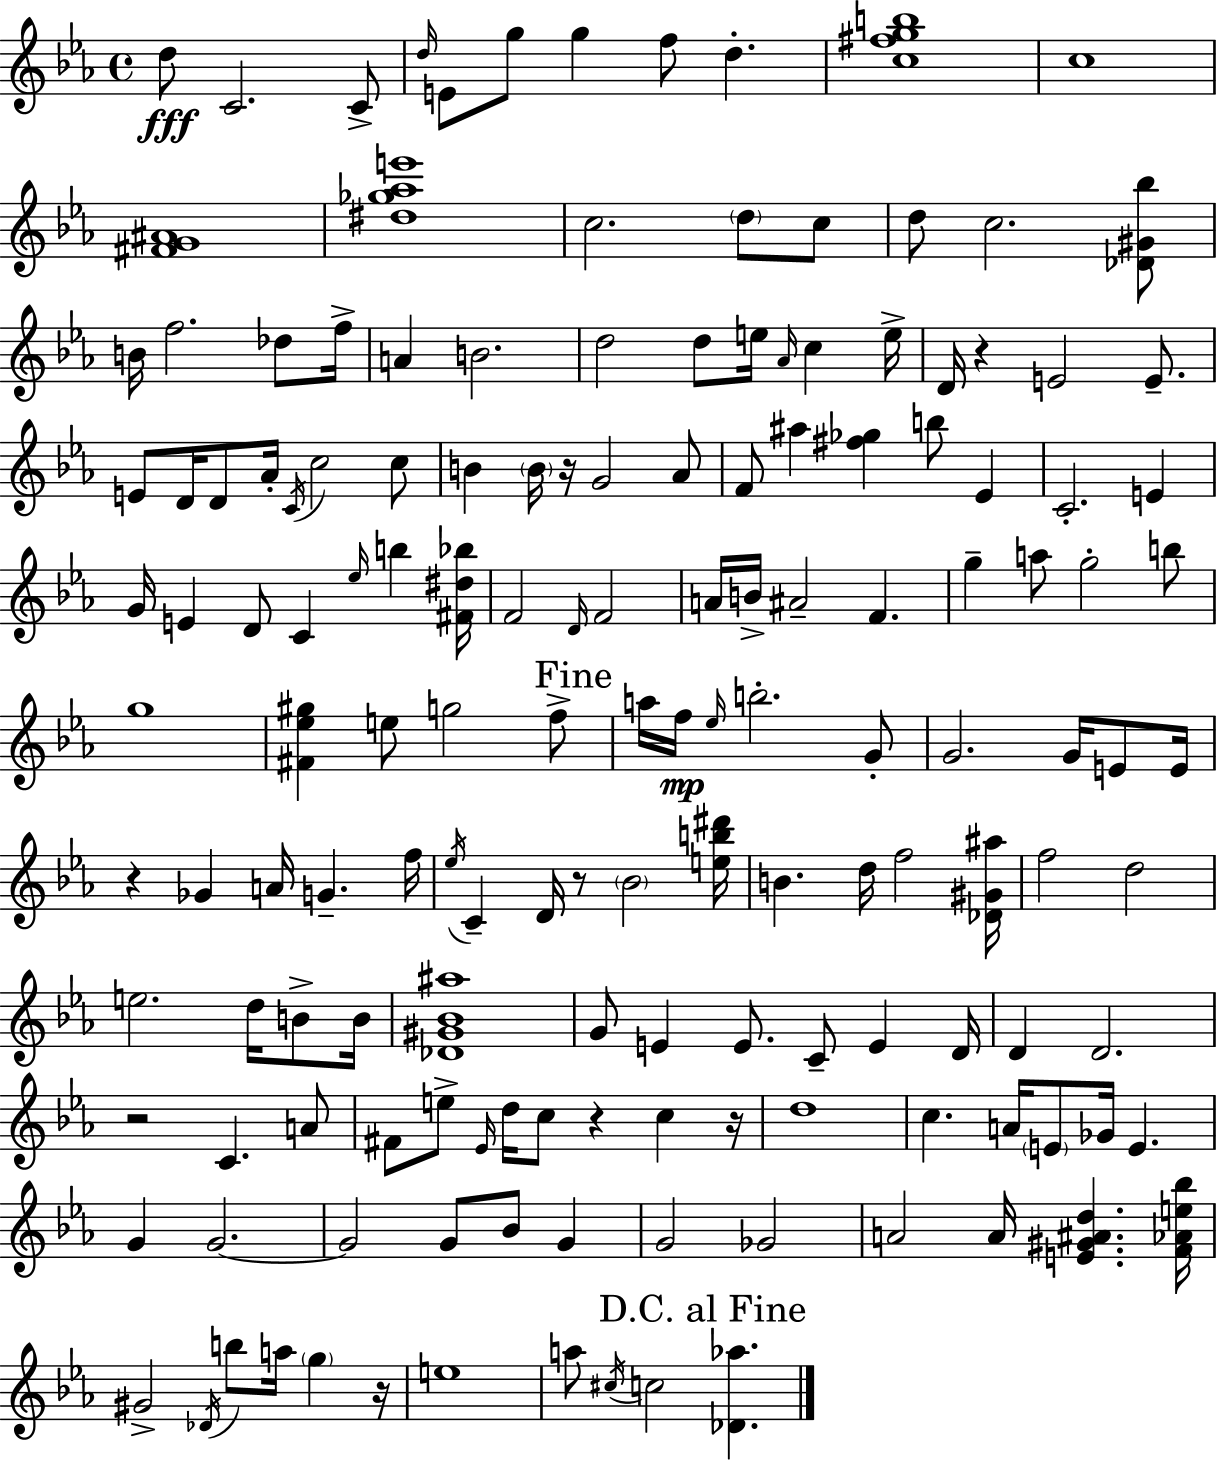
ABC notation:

X:1
T:
M:C
L:1/8
K:Eb
!fff!d C6 !accent!C | {d/2} =E g g2 f .d3 | [c^fg=b]8 | c8 |
[^FG^A]8 | [^d_ga=e']8 | c6 d c | d c6 [_D^Gb] |
=B/2 f6 _d !accent!f/2 | =A2 =B6 | d4 d =e/2 {A/2} c2 !accent!=e/2 | D/2 z2 =E4 !tenuto!=E3/2 |
=E D/2 D .A/2 {/C/2} c4 c | =B2 =B/2 z/2 G4 A | F ^a2 [^f_g]2 =b E2 | .C6 =E2 |
G/2 =E2 D C2 {_e/2} =b2 [^F^d_b]/2 | F4 {D/2} F4 | =A/2 !accent!=B/2 !tenuto!^A4 F3 | !tenuto!g2 =a .g4 =b |
g8 | [^Fe^g]2 =e =g4 !accent!=f "^Fine"| =a/2 !mp!f/2 {e/2} .=b6 .G | G6 G/2 =E =E/2 |
z2 _G2 =A/2 !tenuto!=G3 f/2 | {/e/2} !tenuto!C2 D/2 z B4 [=e=b^d']/2 | =B3 d/2 f4 [_D^G^a]/2 | f4 d4 |
=e6 d/2 !accent!=B =B/2 | [_D^GB^a]8 | G =E2 =E3/2 !tenuto!C =E2 D/2 | D2 D6 |
z4 C3 =A | ^F !accent!=e {_E/2} d/2 c z2 c2 z/2 | d8 | c3 =A/2 =E _G/2 =E3 |
G2 G6- | G4 G B G2 | G4 _G4 | =A4 =A/2 [=E^G^Ad]3 [F_A=eb]/2 |
!accent!^G4 {/_D/2} =b =a/2 =g2 z/2 | =e8 | =a {/^c/2} =c4 [_D_a]3 "^D.C. al Fine"|]